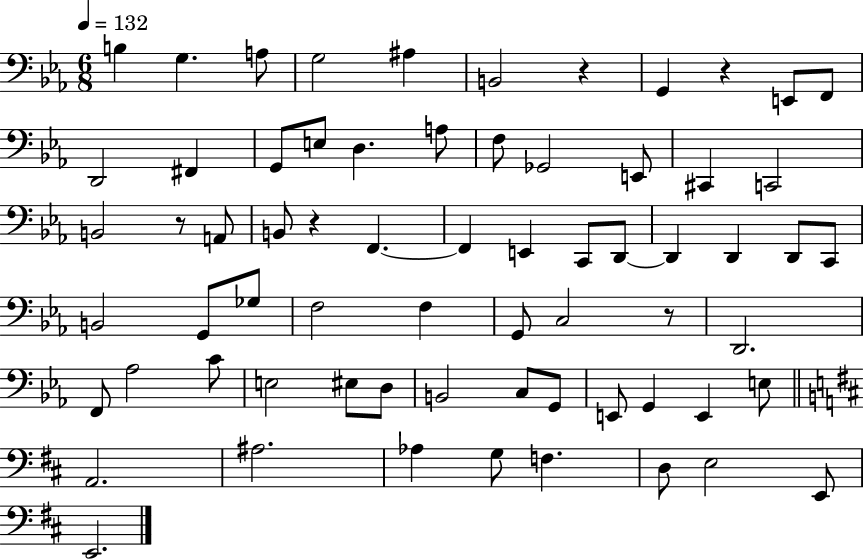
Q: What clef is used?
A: bass